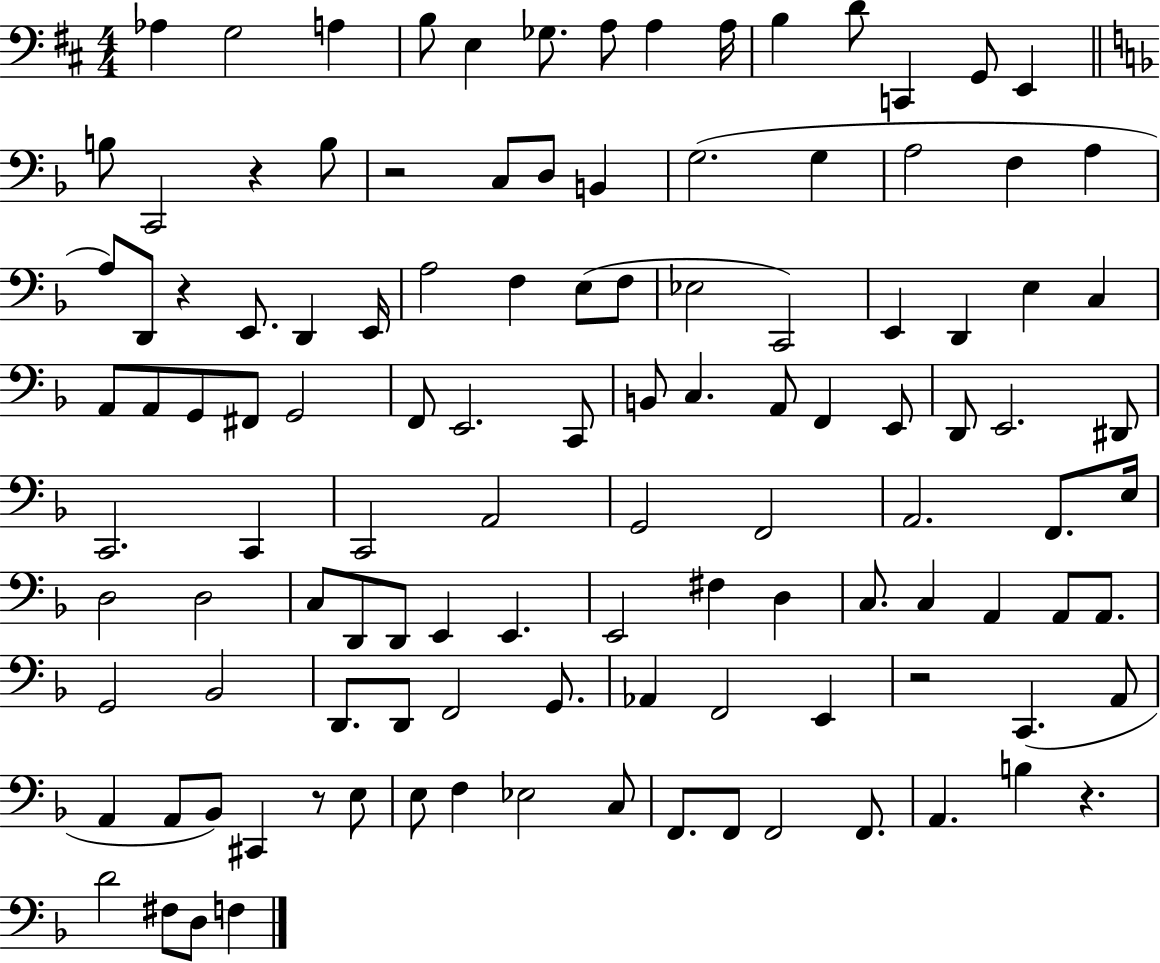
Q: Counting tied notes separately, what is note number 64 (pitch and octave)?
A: F2